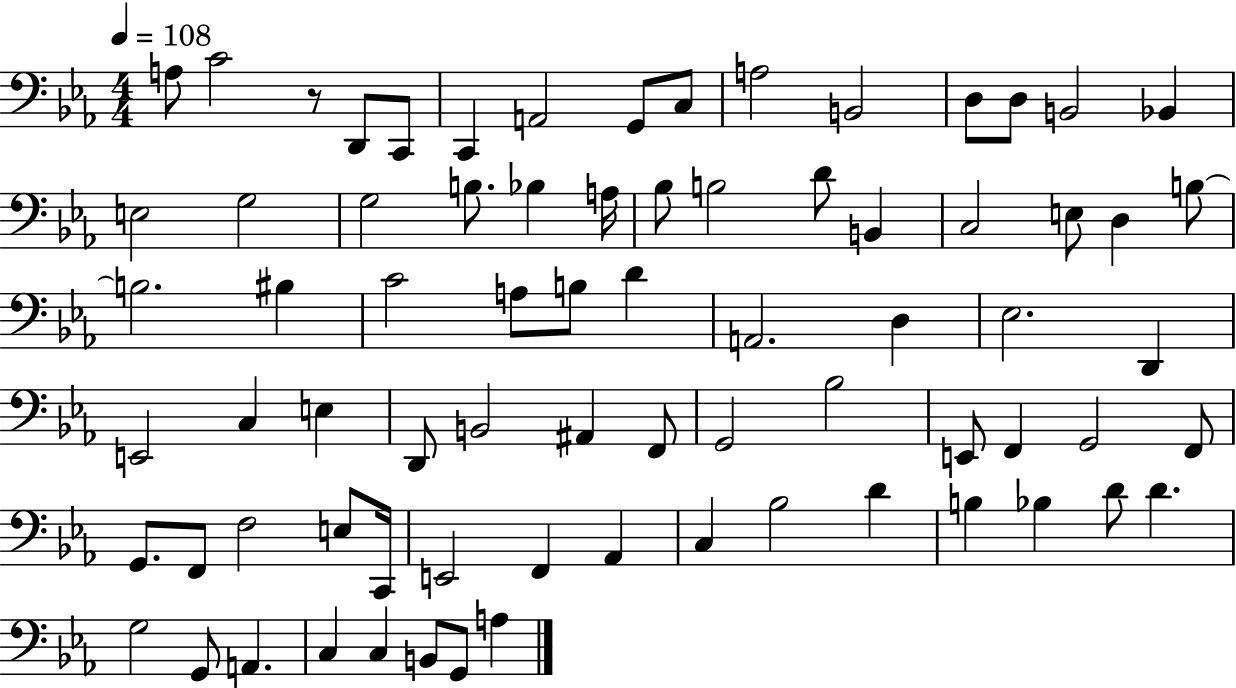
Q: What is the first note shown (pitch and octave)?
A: A3